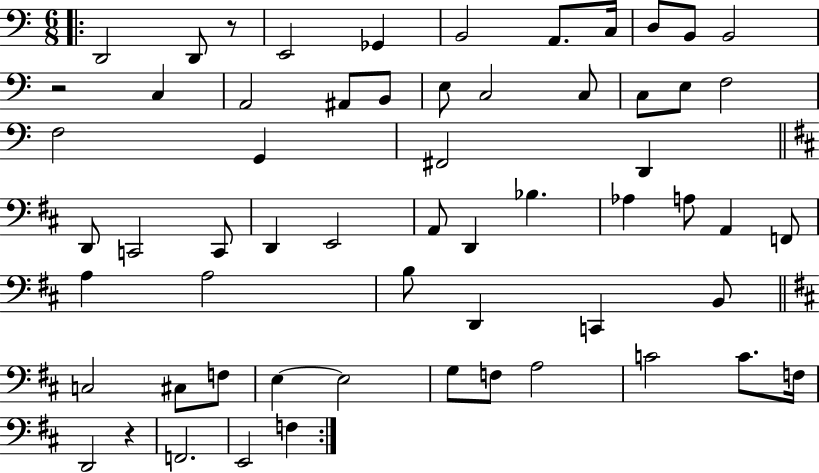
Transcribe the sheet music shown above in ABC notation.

X:1
T:
M:6/8
L:1/8
K:C clef=bass
|: D,,4 D,, z | E,,4 _G,,2 | B,,4 A,,3/2 C,/2 | D, B,, B,,4 |
z4 C,2 | A,,4 ^A,, B,, | E, C,4 C, | C, E, F,4 |
F,4 G,,2 | ^F,,4 D,,2 ||
K:Bm clef=bass
D,, =C,,4 =C,, | D,,2 E,,4 | A,, D,,2 _B,3 | _A,2 =A, =A,,2 =F,, |
A,2 A,4 | B, D,,2 =C,,2 B,, ||
K:Bm clef=bass
=C,4 ^C, =F, | E,2- E,4 | G, =F, A,4 | =C4 =C3/2 =F,/2 |
D,,4 z2 | =F,,6 | E,,4 =F,2 :|